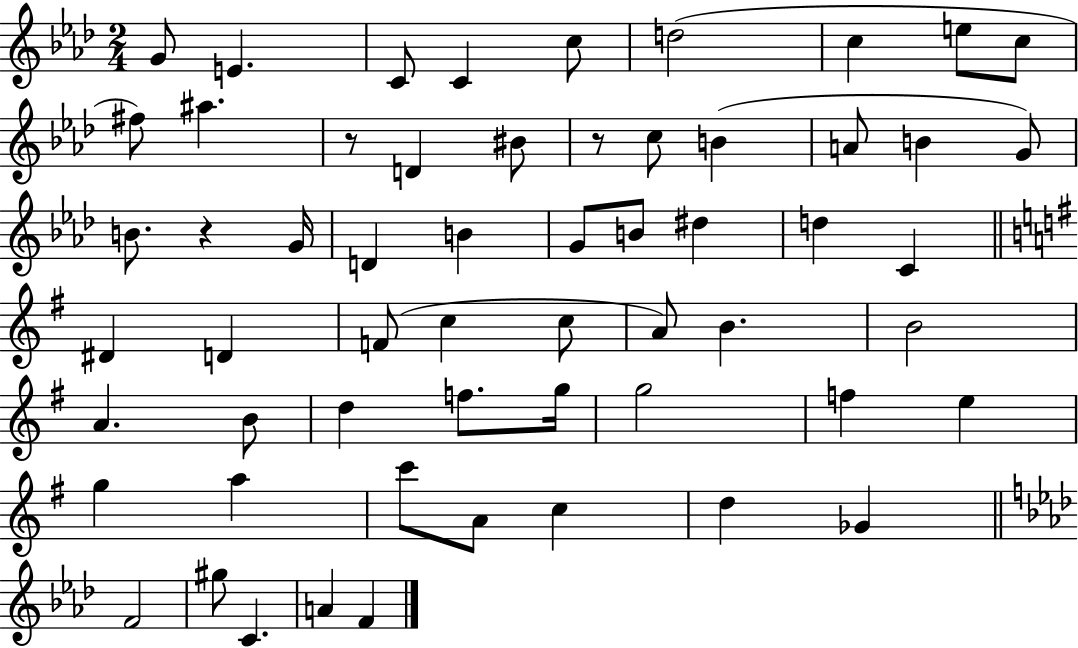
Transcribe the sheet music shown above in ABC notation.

X:1
T:
M:2/4
L:1/8
K:Ab
G =E3 | C C2 c | (=d4 | c2 =e c |
^f) ^a3 | z =D2 ^B | z c (=B2 | =A =B2 G) |
=B3/2 z2 G/2 | =D2 =B2 | G =B ^d2 | =d2 C2 ||
K:Em
^D2 =D2 | (=F c2 c | A) B3 | B4 |
A3 B | d2 =f3/2 g/2 | g4 | =f2 e2 |
g2 a2 | c' A c2 | d2 _G2 ||
K:Fm
F4 | ^g C3 | =A2 F2 |]